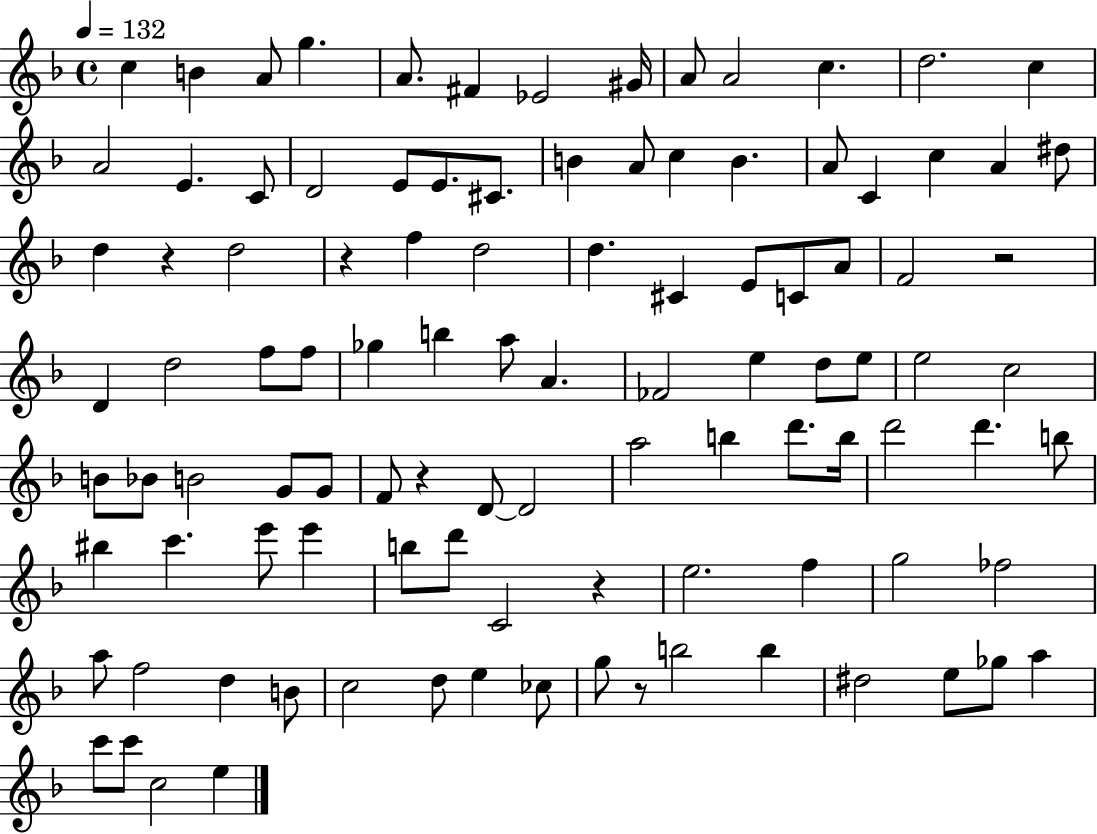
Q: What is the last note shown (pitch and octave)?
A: E5